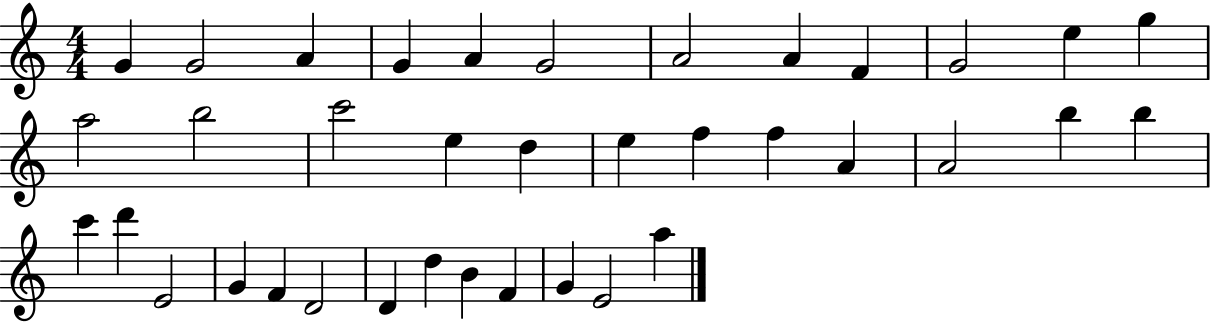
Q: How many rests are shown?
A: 0